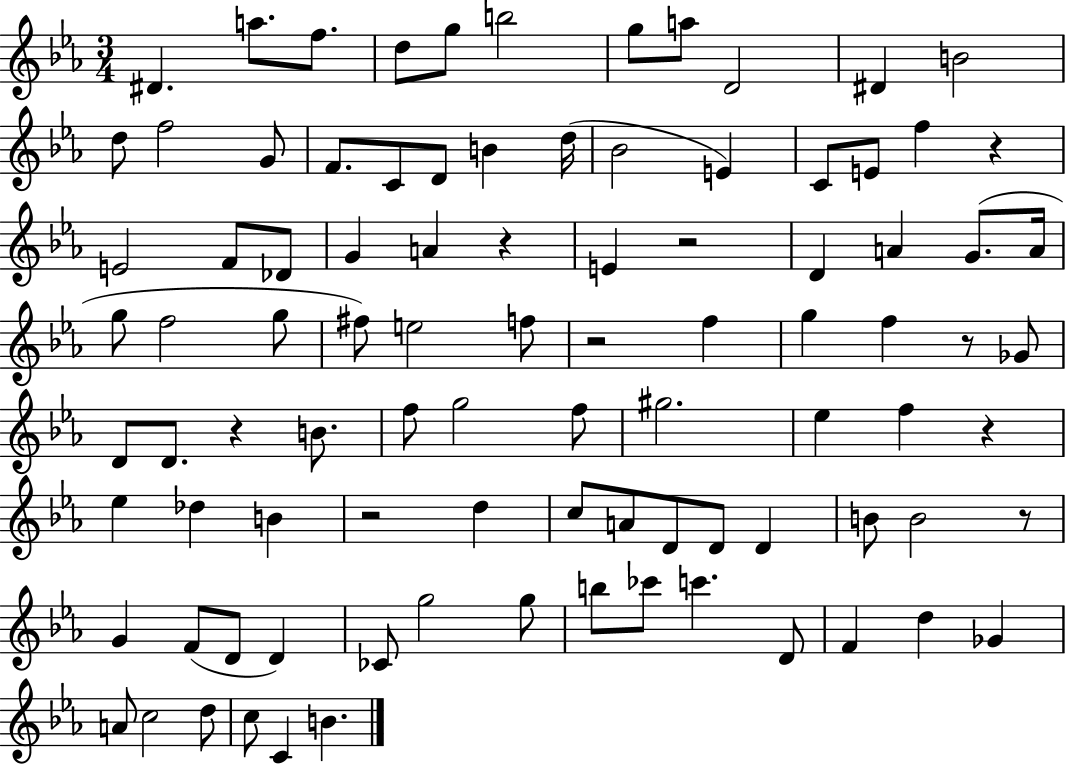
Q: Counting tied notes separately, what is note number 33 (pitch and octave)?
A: G4